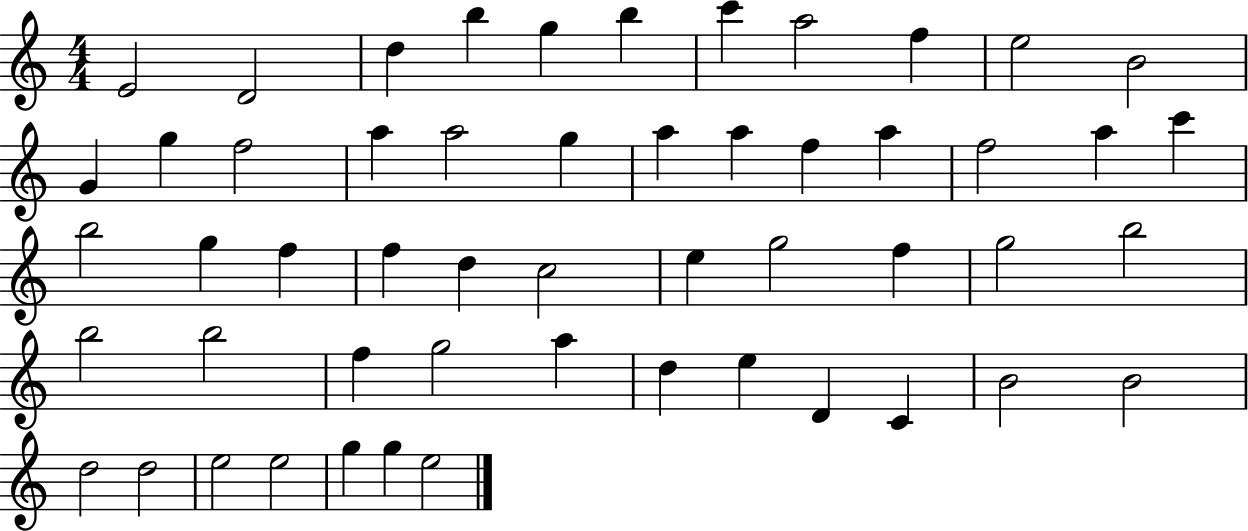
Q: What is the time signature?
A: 4/4